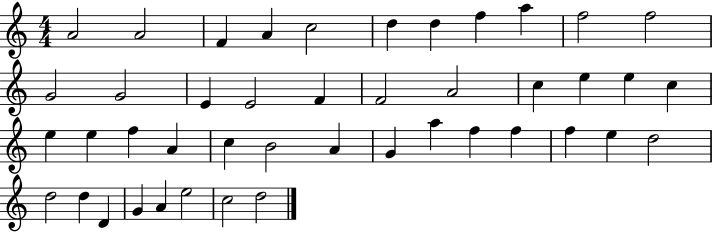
{
  \clef treble
  \numericTimeSignature
  \time 4/4
  \key c \major
  a'2 a'2 | f'4 a'4 c''2 | d''4 d''4 f''4 a''4 | f''2 f''2 | \break g'2 g'2 | e'4 e'2 f'4 | f'2 a'2 | c''4 e''4 e''4 c''4 | \break e''4 e''4 f''4 a'4 | c''4 b'2 a'4 | g'4 a''4 f''4 f''4 | f''4 e''4 d''2 | \break d''2 d''4 d'4 | g'4 a'4 e''2 | c''2 d''2 | \bar "|."
}